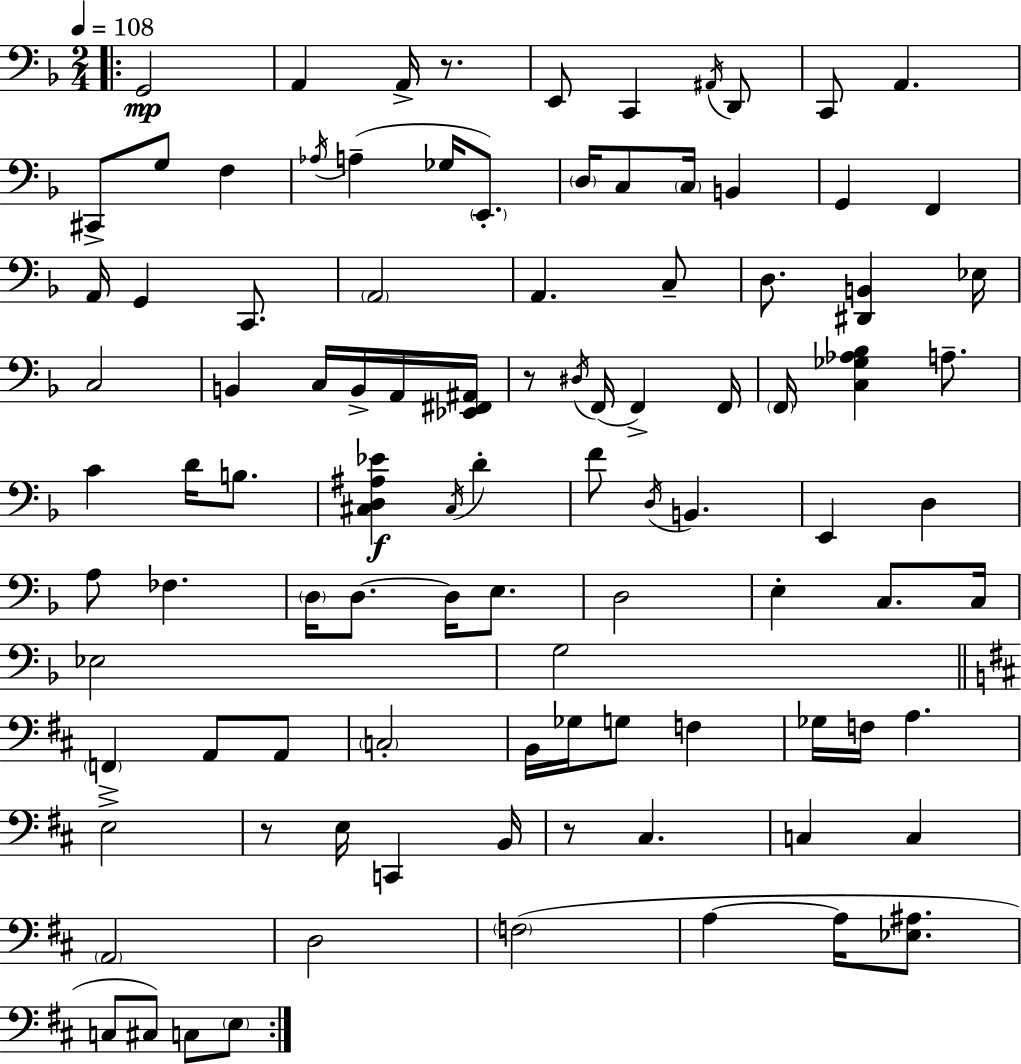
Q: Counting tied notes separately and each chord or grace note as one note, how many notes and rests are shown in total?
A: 99